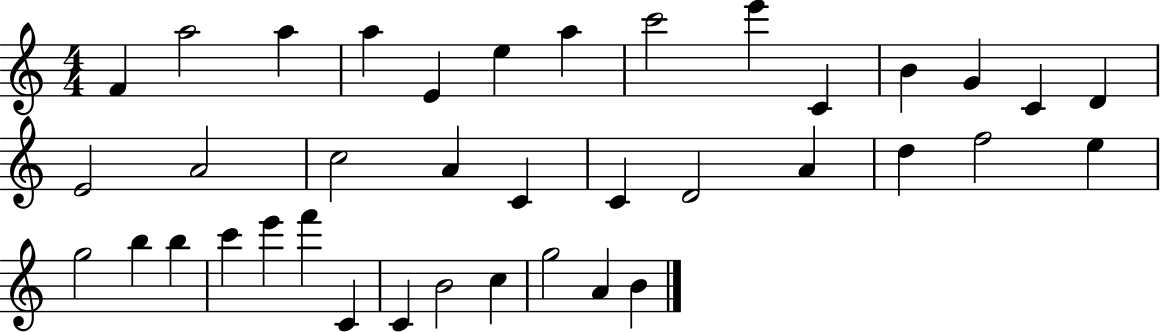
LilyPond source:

{
  \clef treble
  \numericTimeSignature
  \time 4/4
  \key c \major
  f'4 a''2 a''4 | a''4 e'4 e''4 a''4 | c'''2 e'''4 c'4 | b'4 g'4 c'4 d'4 | \break e'2 a'2 | c''2 a'4 c'4 | c'4 d'2 a'4 | d''4 f''2 e''4 | \break g''2 b''4 b''4 | c'''4 e'''4 f'''4 c'4 | c'4 b'2 c''4 | g''2 a'4 b'4 | \break \bar "|."
}